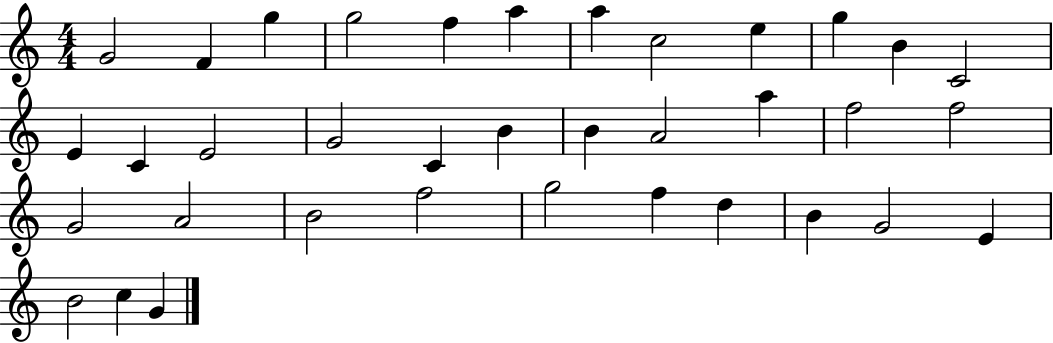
G4/h F4/q G5/q G5/h F5/q A5/q A5/q C5/h E5/q G5/q B4/q C4/h E4/q C4/q E4/h G4/h C4/q B4/q B4/q A4/h A5/q F5/h F5/h G4/h A4/h B4/h F5/h G5/h F5/q D5/q B4/q G4/h E4/q B4/h C5/q G4/q